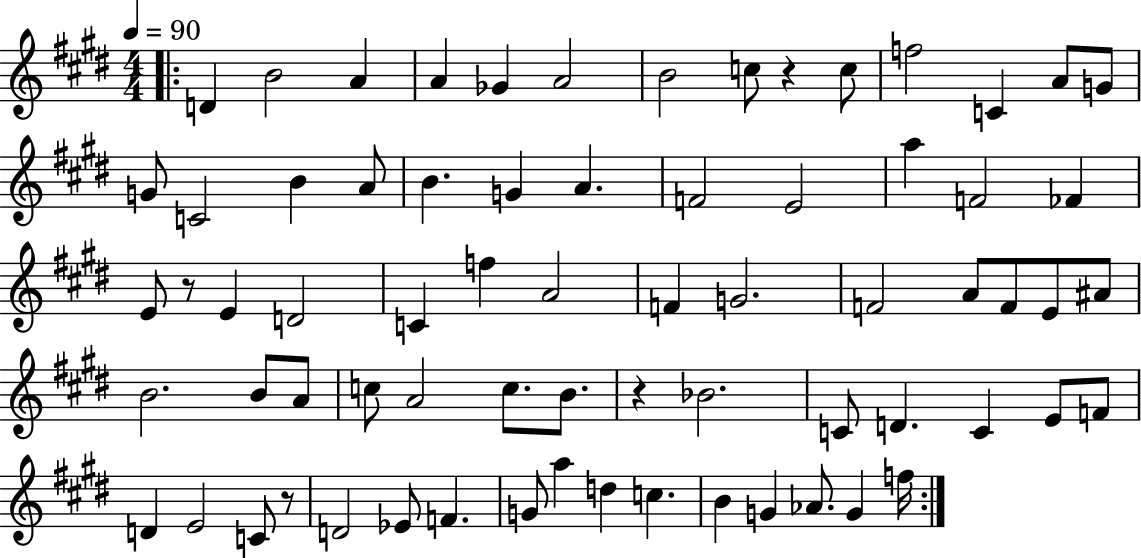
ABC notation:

X:1
T:
M:4/4
L:1/8
Q:1/4=90
K:E
|: =D2 B4 A2 | A2 _G2 A4 | B4 =c z2 =c | =f4 =C2 A =G |
=G =C4 B2 A | B3 =G2 A3 | =F4 E4 | a2 =F4 _F2 |
E z E2 =D4 | =C2 =f2 A4 | =F2 =G6 | =F4 A =F E ^A |
B6 B A | =c A4 =c3/2 B3/2 | z2 _B6 | =C =D3 =C2 E =F |
=D2 E4 =C z | =D4 _E =F3 | =G a2 =d2 =c3 | B2 =G2 _A3/2 =G2 =f/2 :|